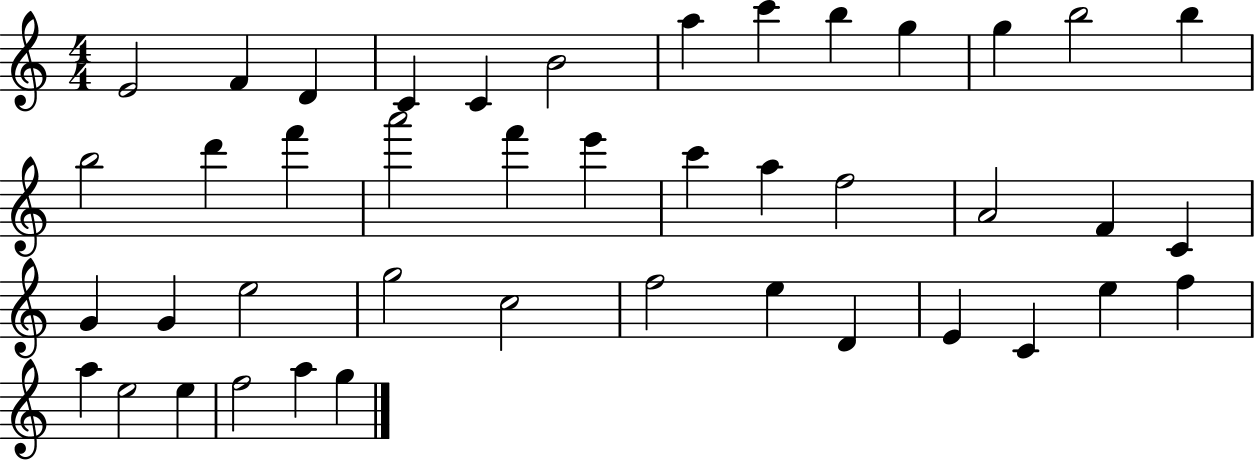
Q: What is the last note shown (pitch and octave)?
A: G5